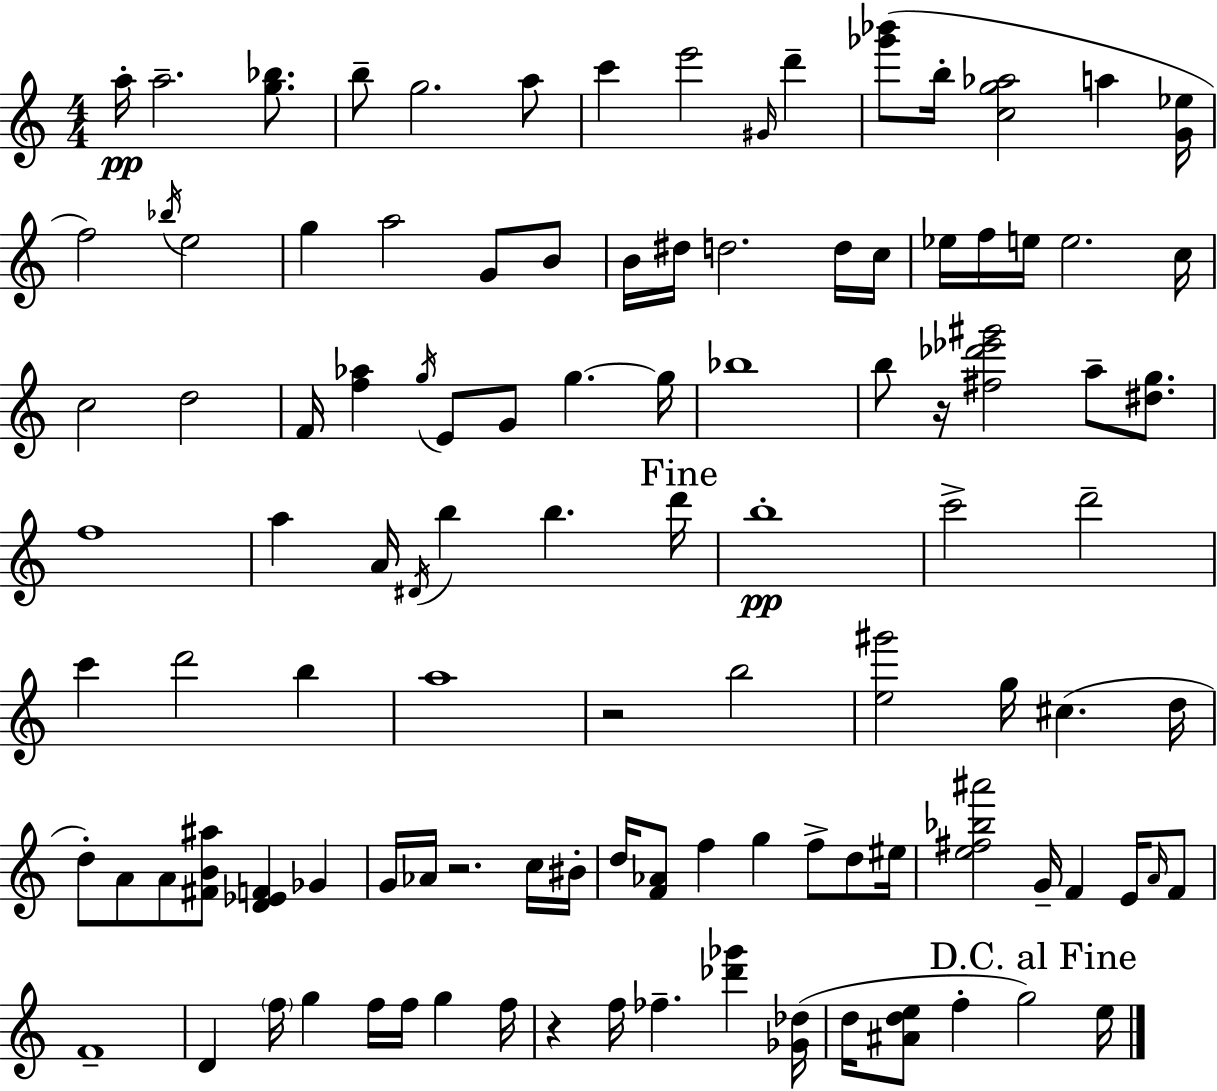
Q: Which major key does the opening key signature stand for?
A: C major